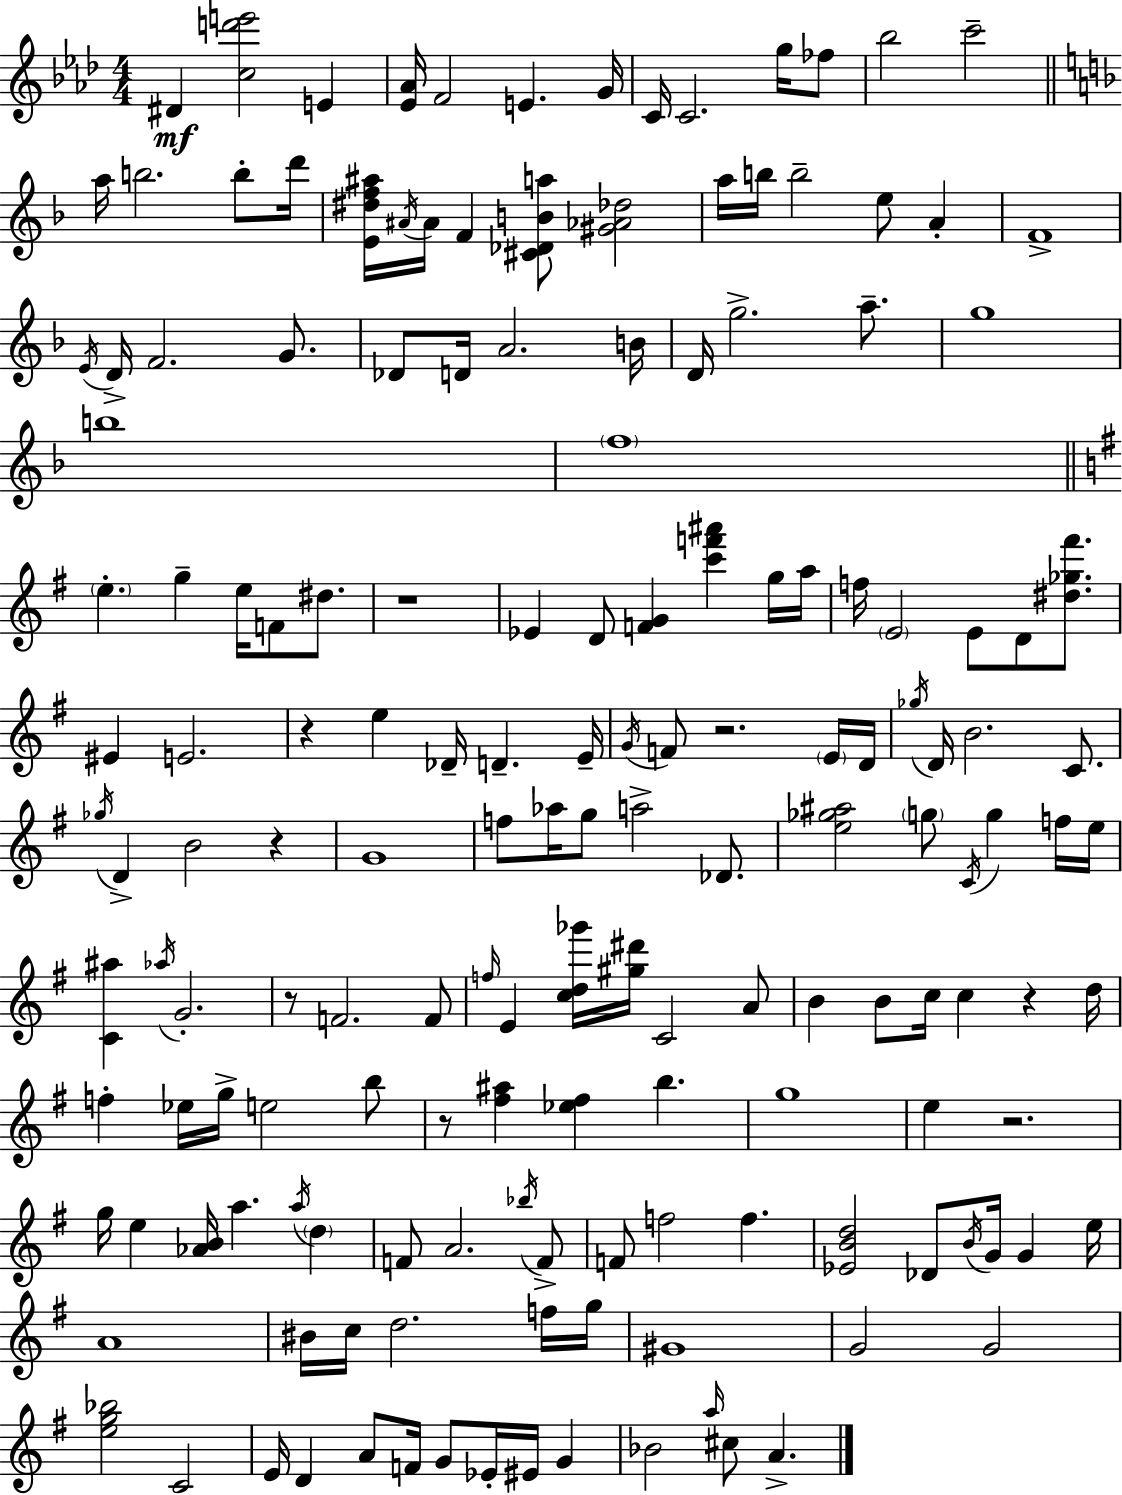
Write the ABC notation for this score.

X:1
T:
M:4/4
L:1/8
K:Ab
!mf!^D2 [c=d'=e']4 =E2 | [EA]/2 F4 =E3 G/2 | C/2 C6 g/2 _f | b4 !tenuto!c'4 ||
K:F
a/2 =b6 .=b d'/2 | [E^df^a]/2 {/^A/2} ^A/2 F2 [^C_D=B=a] [^G_A_d]4 | a/2 =b/2 !tenuto!=b4 e .A2 | !accent!F8 |
{/E/2} !accent!D/2 F6 G3/2 | _D =D/2 A6 =B/2 | D/2 !accent!g6 !tenuto!a3/2 | g8 |
=b8 | f8 ||
K:G
.e3 !tenuto!g2 e/2 =F ^d3/2 | z8 | _E2 D [=FG]2 [c'=f'^a']2 g/2 =a/2 | =f/2 E4 E D [^d_g^f']3/2 |
^E2 =E6 | z2 e2 !tenuto!_D/2 !tenuto!=D3 !tenuto!E/2 | {/G/2} =F z6 E/2 D/2 | {/_g/2} D/2 B6 C3/2 |
{/_g/2} !accent!D2 B4 z2 | G8 | =f _a/2 g !accent!=a4 _D3/2 | [e_g^a]4 =g {/C/2} =g2 =f/2 e/2 |
[C^a]2 {/_a/2} .G6 | z =F6 =F | {=f/2} E2 [cd_g']/2 [^g^d']/2 C4 A | B2 B c/2 c2 z2 d/2 |
.=f2 _e/2 !accent!g/2 =e4 b | z [f^a]2 [_ef]2 b3 | g8 | e2 z6 |
g/2 e2 [_AB]/2 =a3 {/=a/2} d2 | =F A6 {/_b/2} !accent!=F | =F =f4 =f3 | [_EBd]4 _D {/B/2} G/2 G2 =e/2 |
A8 | ^B/2 c/2 d6 =f/2 g/2 | ^G8 | G4 G4 |
[eg_b]4 C4 | E/2 D2 A =F/2 G ._E/2 ^E/2 G2 | _B4 {a/2} ^c !accent!A3 |]